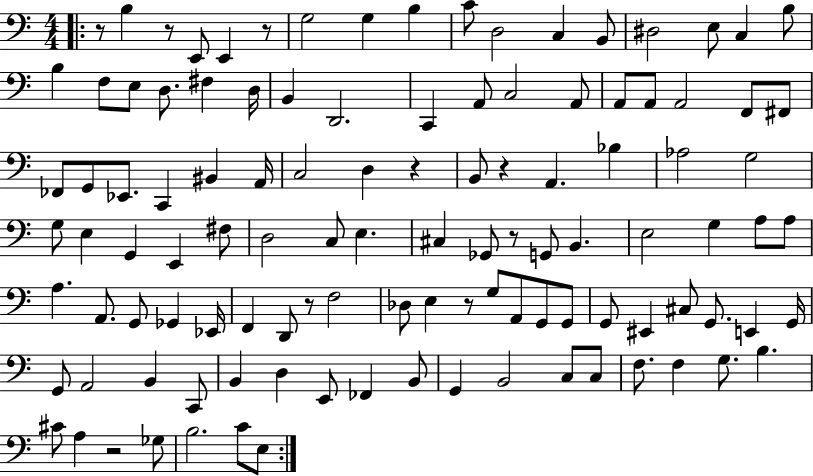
{
  \clef bass
  \numericTimeSignature
  \time 4/4
  \key c \major
  \repeat volta 2 { \bar ".|:" r8 b4 r8 e,8 e,4 r8 | g2 g4 b4 | c'8 d2 c4 b,8 | dis2 e8 c4 b8 | \break b4 f8 e8 d8. fis4 d16 | b,4 d,2. | c,4 a,8 c2 a,8 | a,8 a,8 a,2 f,8 fis,8 | \break fes,8 g,8 ees,8. c,4 bis,4 a,16 | c2 d4 r4 | b,8 r4 a,4. bes4 | aes2 g2 | \break g8 e4 g,4 e,4 fis8 | d2 c8 e4. | cis4 ges,8 r8 g,8 b,4. | e2 g4 a8 a8 | \break a4. a,8. g,8 ges,4 ees,16 | f,4 d,8 r8 f2 | des8 e4 r8 g8 a,8 g,8 g,8 | g,8 eis,4 cis8 g,8. e,4 g,16 | \break g,8 a,2 b,4 c,8 | b,4 d4 e,8 fes,4 b,8 | g,4 b,2 c8 c8 | f8. f4 g8. b4. | \break cis'8 a4 r2 ges8 | b2. c'8 e8 | }
}